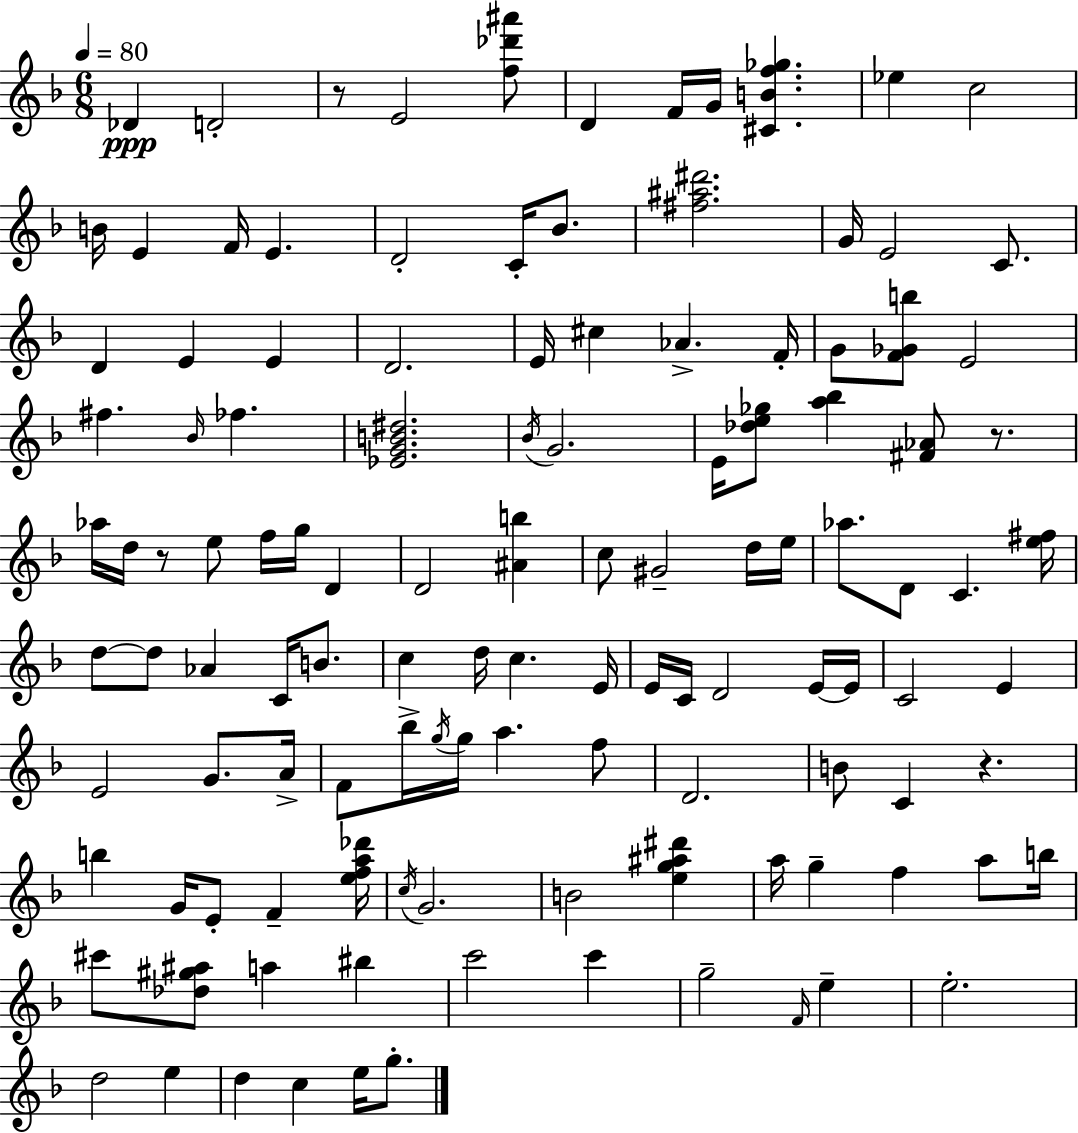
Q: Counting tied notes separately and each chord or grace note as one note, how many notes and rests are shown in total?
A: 120